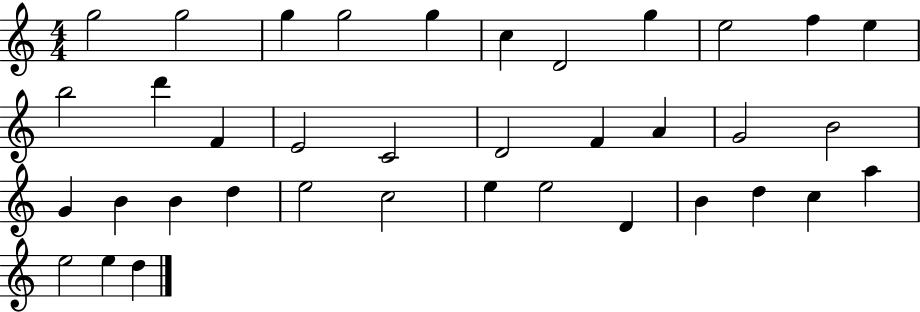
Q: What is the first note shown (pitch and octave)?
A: G5